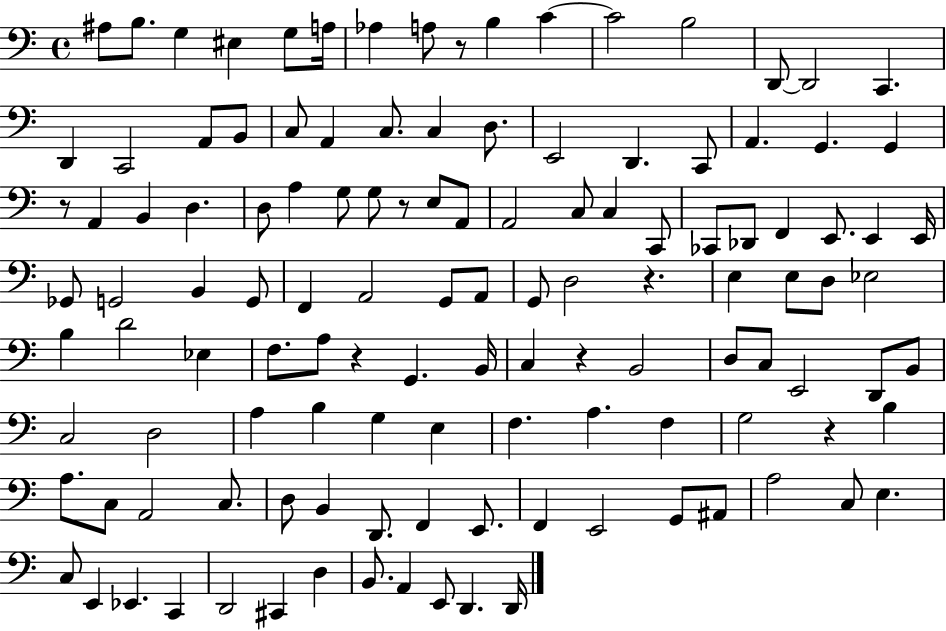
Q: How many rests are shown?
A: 7